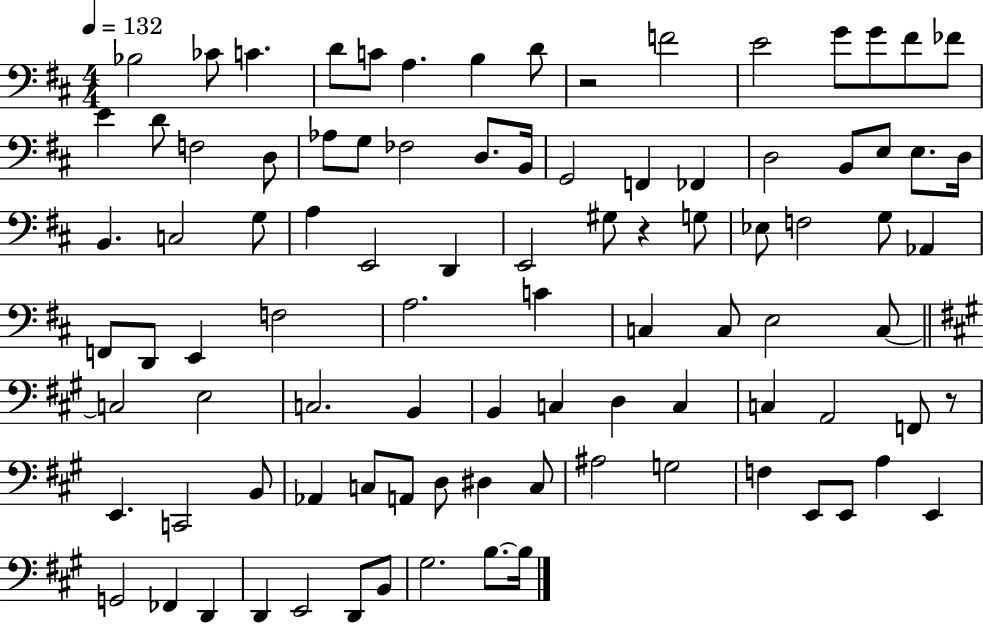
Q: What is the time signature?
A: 4/4